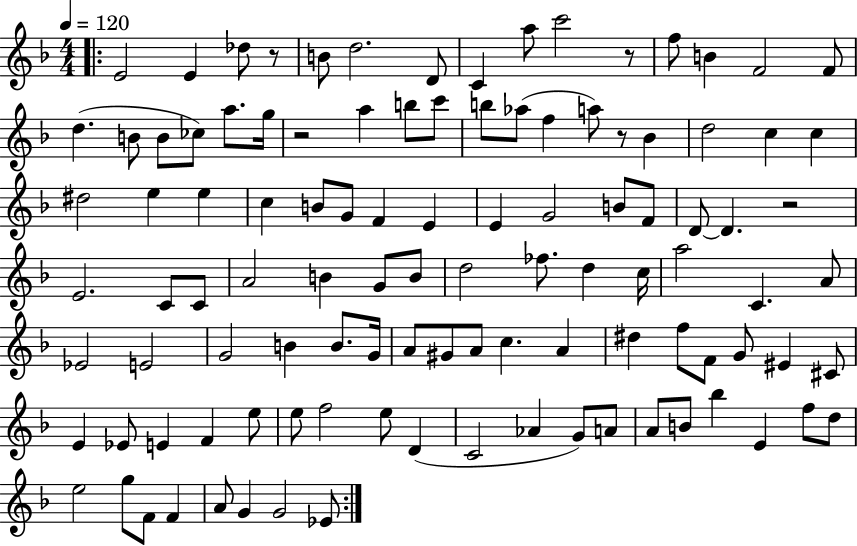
E4/h E4/q Db5/e R/e B4/e D5/h. D4/e C4/q A5/e C6/h R/e F5/e B4/q F4/h F4/e D5/q. B4/e B4/e Cb5/e A5/e. G5/s R/h A5/q B5/e C6/e B5/e Ab5/e F5/q A5/e R/e Bb4/q D5/h C5/q C5/q D#5/h E5/q E5/q C5/q B4/e G4/e F4/q E4/q E4/q G4/h B4/e F4/e D4/e D4/q. R/h E4/h. C4/e C4/e A4/h B4/q G4/e B4/e D5/h Fb5/e. D5/q C5/s A5/h C4/q. A4/e Eb4/h E4/h G4/h B4/q B4/e. G4/s A4/e G#4/e A4/e C5/q. A4/q D#5/q F5/e F4/e G4/e E#4/q C#4/e E4/q Eb4/e E4/q F4/q E5/e E5/e F5/h E5/e D4/q C4/h Ab4/q G4/e A4/e A4/e B4/e Bb5/q E4/q F5/e D5/e E5/h G5/e F4/e F4/q A4/e G4/q G4/h Eb4/e